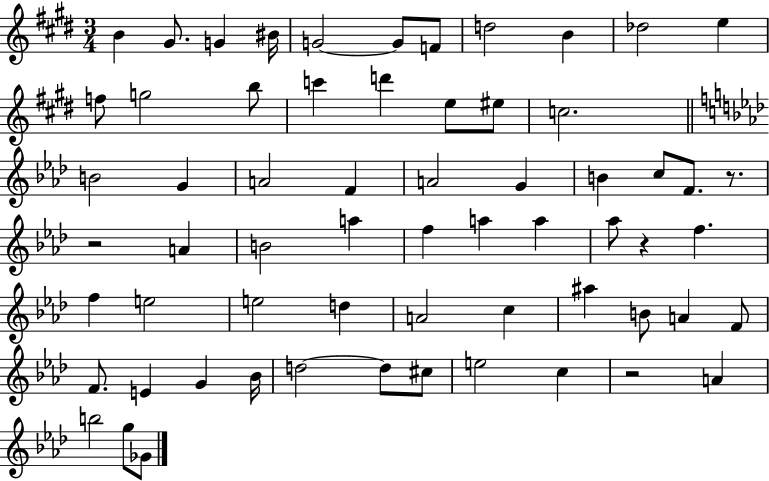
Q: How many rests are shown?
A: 4